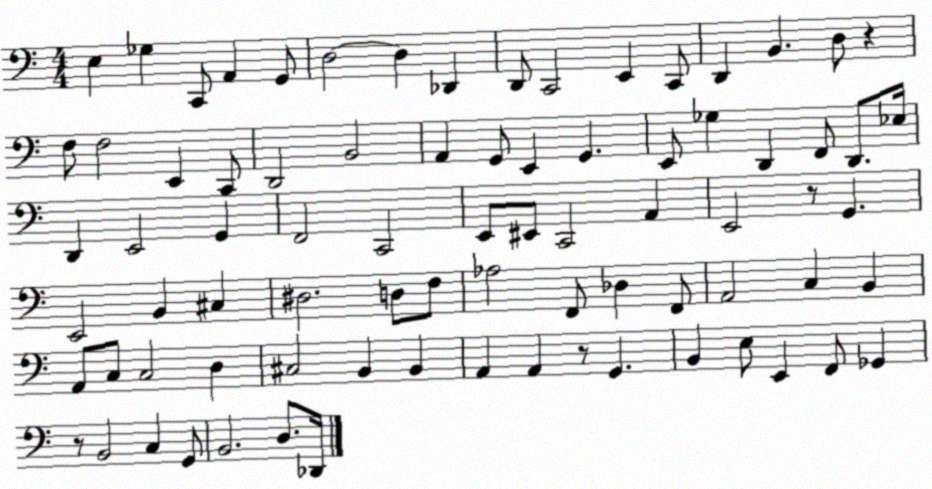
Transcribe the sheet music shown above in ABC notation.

X:1
T:
M:4/4
L:1/8
K:C clef=bass
E,2 _G,2 C,, A,,2 =G,, | D,4- D,2 _D,,2 | D,, C,,4 E,,2 C,, | D,,2 B,,3 D, z2 |
F, F,4 E,,2 C,, | D,,4 B,,4 | A,,2 G,, E,,2 G,,3 | E,, _G,2 D,,2 F,, D,,3/2 _E,/2 |
D,,2 E,,4 G,,2 | F,,4 C,,4 | E,, ^E,, C,,4 A,,2 | E,,4 z G,,3 |
E,,4 B,,2 ^C,2 | ^D,6 =D, F, | _A,4 F,, _D,2 F,, | A,,4 C,2 B,,2 |
A,, C, C,4 D,2 | ^C,4 B,,2 B,,2 | A,,2 A,,2 z G,,3 | B,,2 E, E,,2 F,, _G,,2 |
z B,,4 C,2 G,, | B,,6 D,3/2 _D,,/2 |]